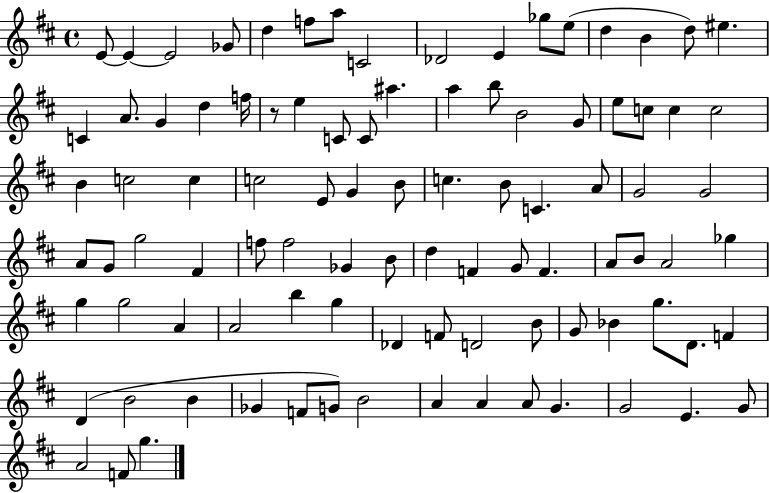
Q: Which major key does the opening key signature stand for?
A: D major